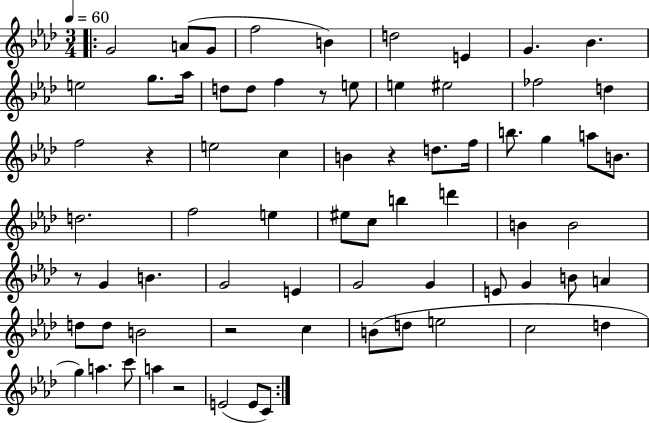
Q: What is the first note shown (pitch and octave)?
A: G4